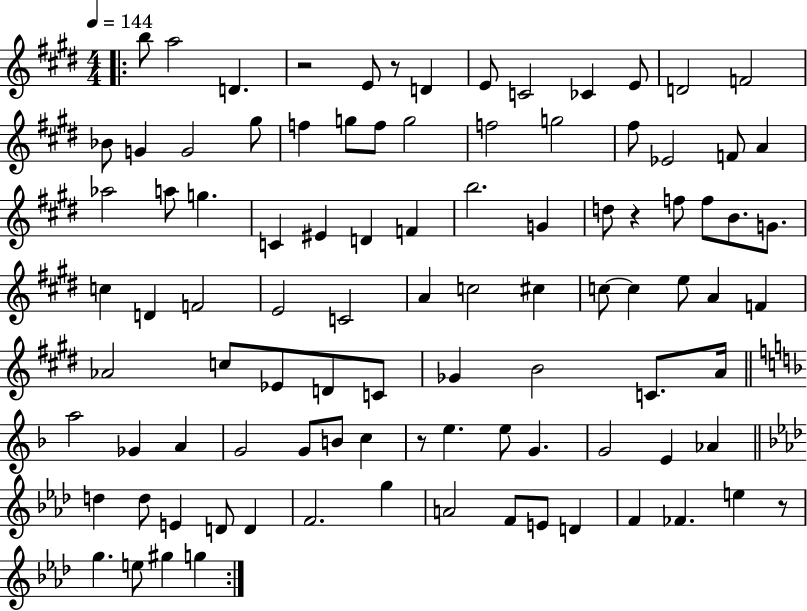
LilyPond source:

{
  \clef treble
  \numericTimeSignature
  \time 4/4
  \key e \major
  \tempo 4 = 144
  \repeat volta 2 { \bar ".|:" b''8 a''2 d'4. | r2 e'8 r8 d'4 | e'8 c'2 ces'4 e'8 | d'2 f'2 | \break bes'8 g'4 g'2 gis''8 | f''4 g''8 f''8 g''2 | f''2 g''2 | fis''8 ees'2 f'8 a'4 | \break aes''2 a''8 g''4. | c'4 eis'4 d'4 f'4 | b''2. g'4 | d''8 r4 f''8 f''8 b'8. g'8. | \break c''4 d'4 f'2 | e'2 c'2 | a'4 c''2 cis''4 | c''8~ c''4 e''8 a'4 f'4 | \break aes'2 c''8 ees'8 d'8 c'8 | ges'4 b'2 c'8. a'16 | \bar "||" \break \key f \major a''2 ges'4 a'4 | g'2 g'8 b'8 c''4 | r8 e''4. e''8 g'4. | g'2 e'4 aes'4 | \break \bar "||" \break \key aes \major d''4 d''8 e'4 d'8 d'4 | f'2. g''4 | a'2 f'8 e'8 d'4 | f'4 fes'4. e''4 r8 | \break g''4. e''8 gis''4 g''4 | }
}